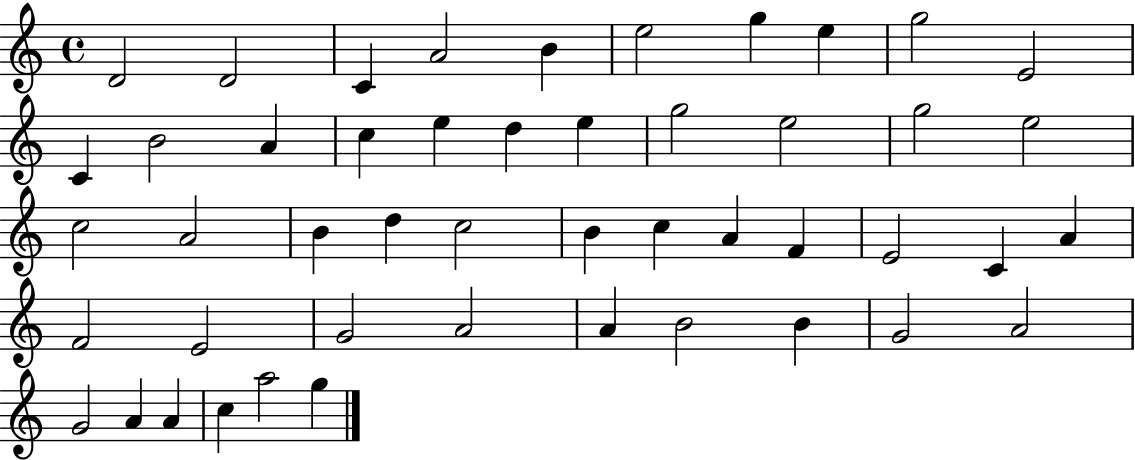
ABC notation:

X:1
T:
M:C
L:1/8
K:C
D4 D4 | C2 A4 B2 | e4 g2 e2 | g4 E4 |
C2 B4 A2 | c2 e2 d2 e2 | g4 e4 | g4 e4 |
c4 A4 | B2 d2 c4 | B2 c2 A2 F2 | E4 C2 A2 |
F4 E4 | G4 A4 | A2 B4 B2 | G4 A4 |
G4 A2 A2 | c2 a4 g2 |]